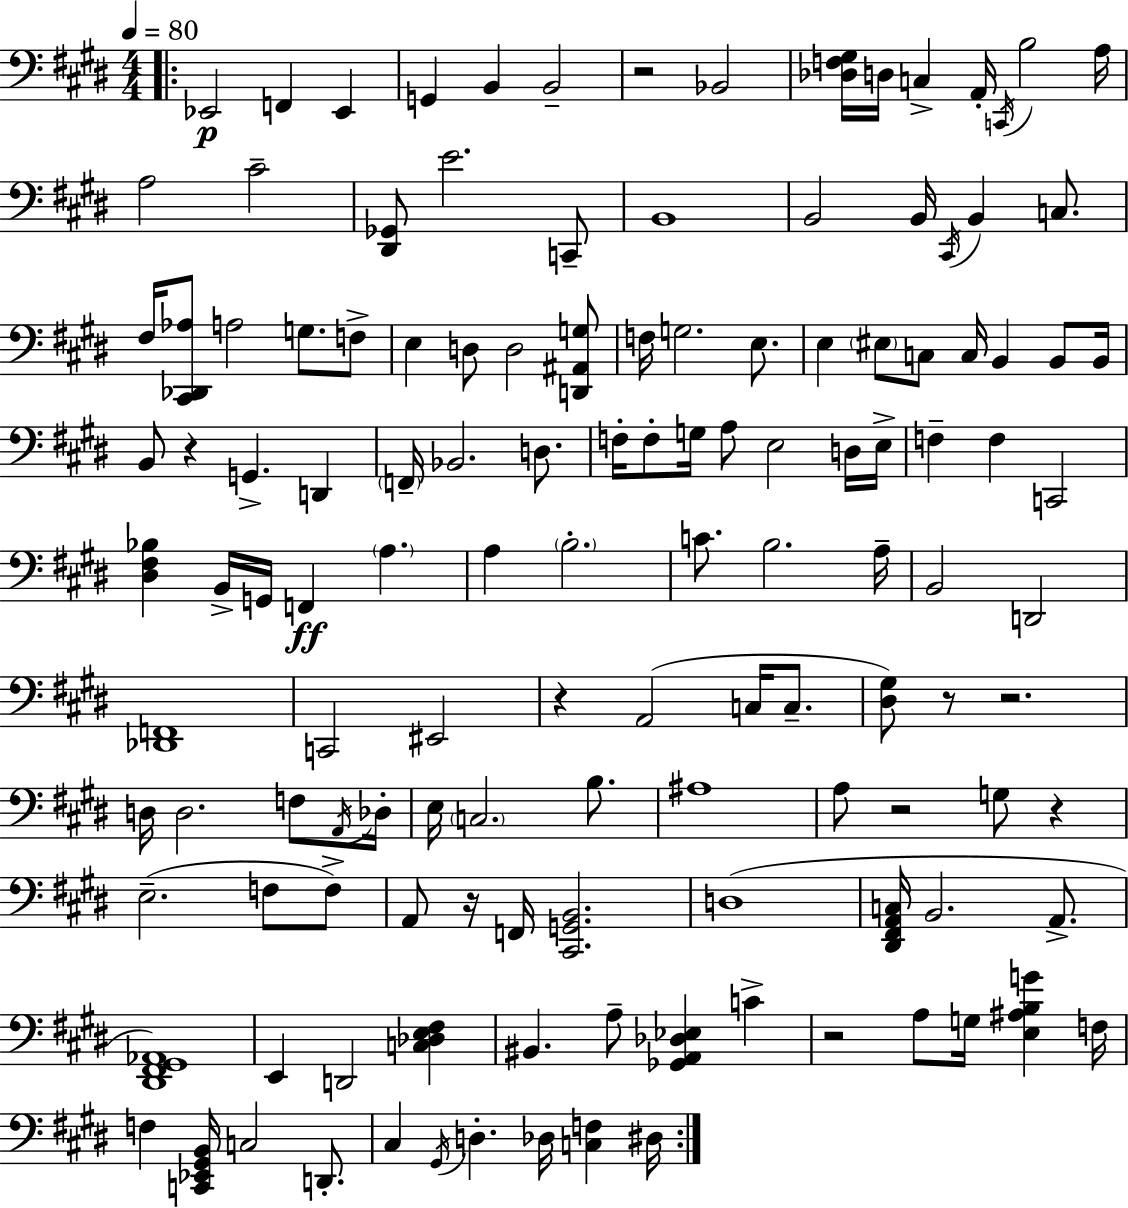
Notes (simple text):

Eb2/h F2/q Eb2/q G2/q B2/q B2/h R/h Bb2/h [Db3,F3,G#3]/s D3/s C3/q A2/s {C2/s} B3/h A3/s A3/h C#4/h [D#2,Gb2]/e E4/h. C2/e B2/w B2/h B2/s {C#2/s} B2/q C3/e. F#3/s [C#2,Db2,Ab3]/e A3/h G3/e. F3/e E3/q D3/e D3/h [D2,A#2,G3]/e F3/s G3/h. E3/e. E3/q E#3/e C3/e C3/s B2/q B2/e B2/s B2/e R/q G2/q. D2/q F2/s Bb2/h. D3/e. F3/s F3/e G3/s A3/e E3/h D3/s E3/s F3/q F3/q C2/h [D#3,F#3,Bb3]/q B2/s G2/s F2/q A3/q. A3/q B3/h. C4/e. B3/h. A3/s B2/h D2/h [Db2,F2]/w C2/h E#2/h R/q A2/h C3/s C3/e. [D#3,G#3]/e R/e R/h. D3/s D3/h. F3/e {A2/s} Db3/s E3/s C3/h. B3/e. A#3/w A3/e R/h G3/e R/q E3/h. F3/e F3/e A2/e R/s F2/s [C#2,G2,B2]/h. D3/w [D#2,F#2,A2,C3]/s B2/h. A2/e. [D#2,F#2,G#2,Ab2]/w E2/q D2/h [C3,Db3,E3,F#3]/q B#2/q. A3/e [Gb2,A2,Db3,Eb3]/q C4/q R/h A3/e G3/s [E3,A#3,B3,G4]/q F3/s F3/q [C2,Eb2,G#2,B2]/s C3/h D2/e. C#3/q {G#2/s} D3/q. Db3/s [C3,F3]/q D#3/s